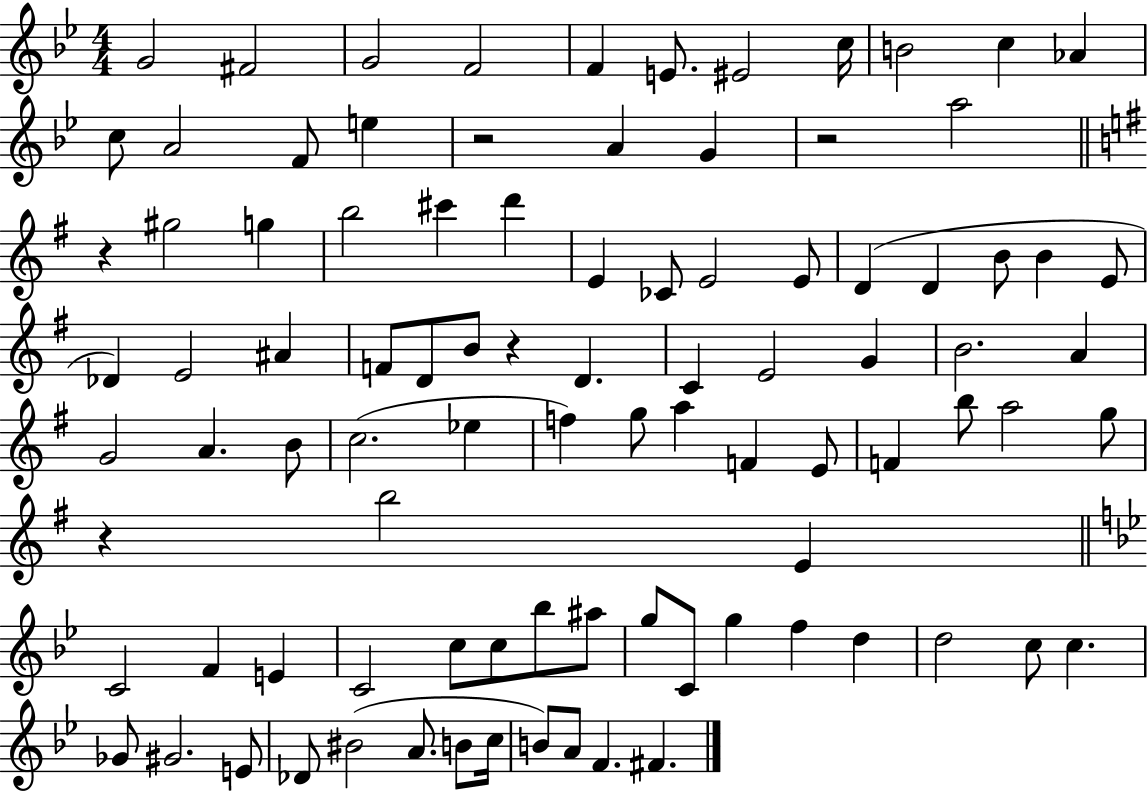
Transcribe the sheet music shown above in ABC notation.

X:1
T:
M:4/4
L:1/8
K:Bb
G4 ^F4 | G4 F4 | F2 =E3/2 ^E4 c/2 | =B4 c2 _A2 |
c A4 F =e2 | z4 A2 G2 | z4 a4 ||
K:Em
z2 ^g4 =g2 | b4 ^c'2 d'2 | E2 _C E4 E | (D2 D2 B B2 E |
_D2) E4 ^A2 | =F D B z2 D3 | C2 E4 G2 | B6 A2 |
G4 A3 B | (c6 _e2 | =f2) g a2 =F2 E | =F2 b a4 g |
z2 b4 E2 ||
K:Bb
C4 F2 =E2 | C4 c c b ^a | g C g2 f2 d2 | d4 c c3 |
_G ^G6 =E | _D (^B4 A3/2 =B c/2 | =B) A F3 ^F3 |]